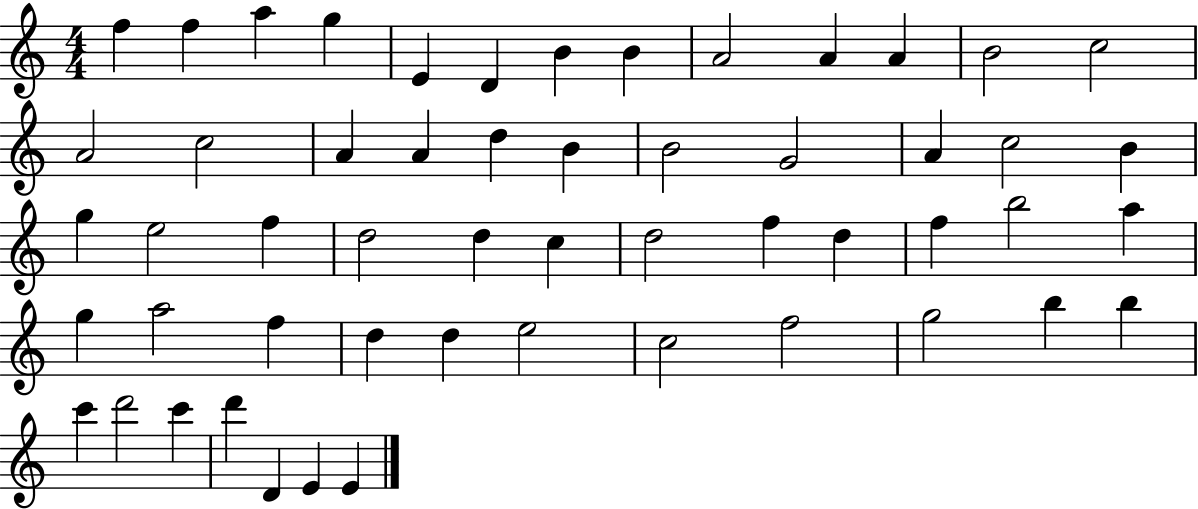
X:1
T:
M:4/4
L:1/8
K:C
f2 f2 a2 g2 | E2 D2 B2 B2 | A4 A2 A2 | B4 c4 |
A4 c4 | A2 A2 d2 B2 | B4 G4 | A2 c4 B2 |
g2 e4 f2 | d4 d2 c2 | d4 f2 d2 | f2 b4 a2 |
g2 a4 f2 | d2 d2 e4 | c4 f4 | g4 b2 b2 |
c'2 d'4 c'2 | d'2 D2 E2 E2 |]